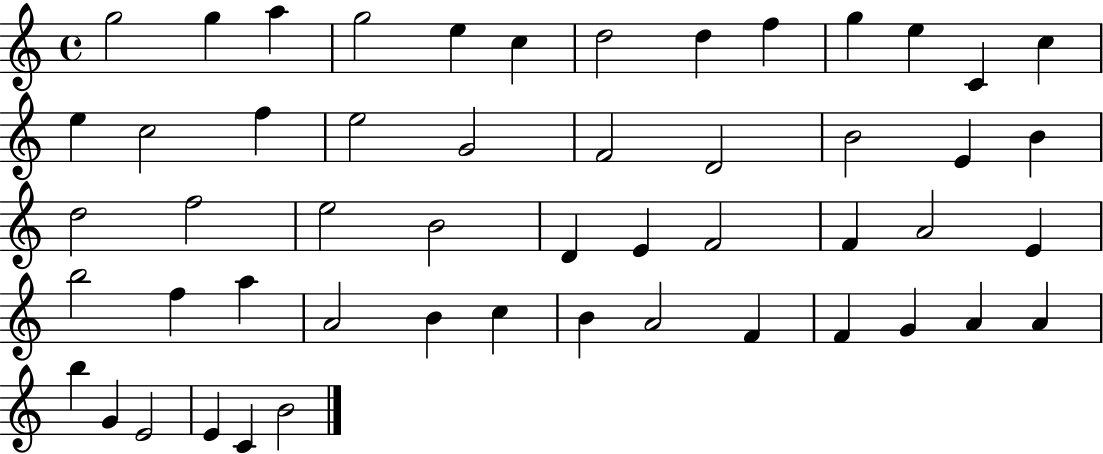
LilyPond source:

{
  \clef treble
  \time 4/4
  \defaultTimeSignature
  \key c \major
  g''2 g''4 a''4 | g''2 e''4 c''4 | d''2 d''4 f''4 | g''4 e''4 c'4 c''4 | \break e''4 c''2 f''4 | e''2 g'2 | f'2 d'2 | b'2 e'4 b'4 | \break d''2 f''2 | e''2 b'2 | d'4 e'4 f'2 | f'4 a'2 e'4 | \break b''2 f''4 a''4 | a'2 b'4 c''4 | b'4 a'2 f'4 | f'4 g'4 a'4 a'4 | \break b''4 g'4 e'2 | e'4 c'4 b'2 | \bar "|."
}